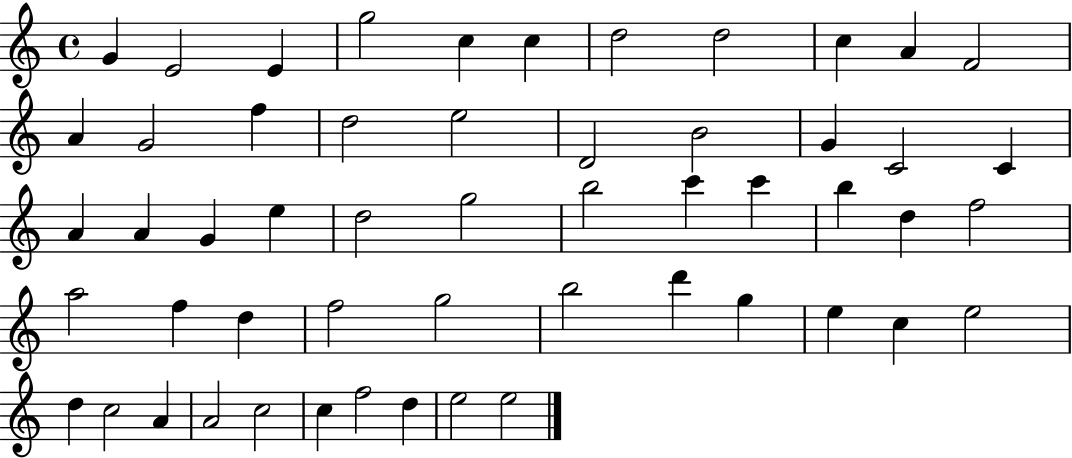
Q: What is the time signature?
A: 4/4